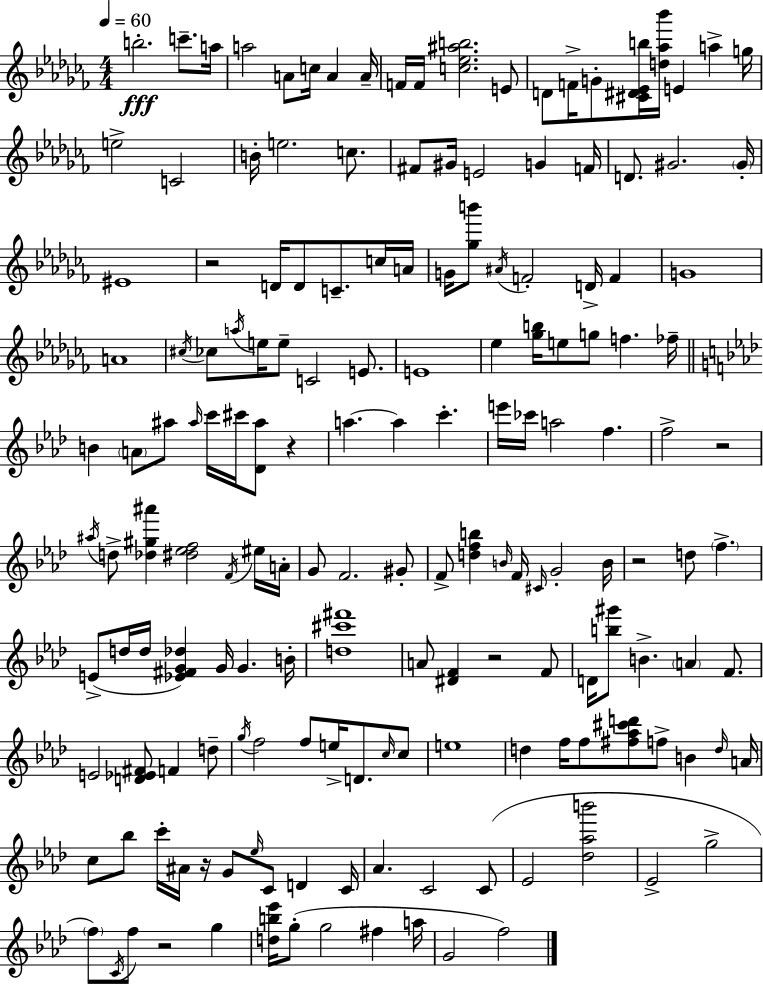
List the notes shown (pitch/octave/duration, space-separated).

B5/h. C6/e. A5/s A5/h A4/e C5/s A4/q A4/s F4/s F4/s [C5,Eb5,A#5,B5]/h. E4/e D4/e F4/s G4/e [C#4,D#4,Eb4,B5]/s [D5,Ab5,Bb6]/s E4/q A5/q G5/s E5/h C4/h B4/s E5/h. C5/e. F#4/e G#4/s E4/h G4/q F4/s D4/e. G#4/h. G#4/s E#4/w R/h D4/s D4/e C4/e. C5/s A4/s G4/s [Gb5,B6]/e {A#4/s} F4/h D4/s F4/q G4/w A4/w {C#5/s} Cb5/e {A5/s} E5/s E5/e C4/h E4/e. E4/w Eb5/q [Gb5,B5]/s E5/e G5/e F5/q. Fb5/s B4/q A4/e A#5/e {A#5/s} C6/s C#6/s [Db4,A#5]/e R/q A5/q. A5/q C6/q. E6/s Cb6/s A5/h F5/q. F5/h R/h {A#5/s} D5/e [Db5,G#5,A#6]/q [D#5,Eb5,F5]/h {F4/s} E#5/s A4/s G4/e F4/h. G#4/e F4/e [D5,F5,B5]/q {B4/s} F4/s {C#4/s} G4/h B4/s R/h D5/e F5/q. E4/e D5/s D5/s [Eb4,F#4,G4,Db5]/q G4/s G4/q. B4/s [D5,C#6,F#6]/w A4/e [D#4,F4]/q R/h F4/e D4/s [B5,G#6]/e B4/q. A4/q F4/e. E4/h [D4,Eb4,F#4]/e F4/q D5/e {G5/s} F5/h F5/e E5/s D4/e. {C5/s} C5/e E5/w D5/q F5/s F5/e [F#5,Ab5,C#6,D6]/e F5/e B4/q {D5/s} A4/s C5/e Bb5/e C6/s A#4/s R/s G4/e {Eb5/s} C4/e D4/q C4/s Ab4/q. C4/h C4/e Eb4/h [Db5,Ab5,B6]/h Eb4/h G5/h F5/e {C4/s} F5/e R/h G5/q [D5,B5,Eb6]/s G5/e G5/h F#5/q A5/s G4/h F5/h